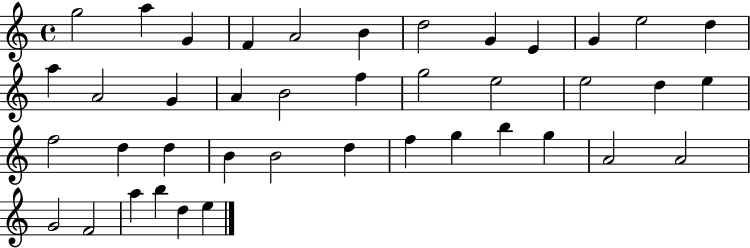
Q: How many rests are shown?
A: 0